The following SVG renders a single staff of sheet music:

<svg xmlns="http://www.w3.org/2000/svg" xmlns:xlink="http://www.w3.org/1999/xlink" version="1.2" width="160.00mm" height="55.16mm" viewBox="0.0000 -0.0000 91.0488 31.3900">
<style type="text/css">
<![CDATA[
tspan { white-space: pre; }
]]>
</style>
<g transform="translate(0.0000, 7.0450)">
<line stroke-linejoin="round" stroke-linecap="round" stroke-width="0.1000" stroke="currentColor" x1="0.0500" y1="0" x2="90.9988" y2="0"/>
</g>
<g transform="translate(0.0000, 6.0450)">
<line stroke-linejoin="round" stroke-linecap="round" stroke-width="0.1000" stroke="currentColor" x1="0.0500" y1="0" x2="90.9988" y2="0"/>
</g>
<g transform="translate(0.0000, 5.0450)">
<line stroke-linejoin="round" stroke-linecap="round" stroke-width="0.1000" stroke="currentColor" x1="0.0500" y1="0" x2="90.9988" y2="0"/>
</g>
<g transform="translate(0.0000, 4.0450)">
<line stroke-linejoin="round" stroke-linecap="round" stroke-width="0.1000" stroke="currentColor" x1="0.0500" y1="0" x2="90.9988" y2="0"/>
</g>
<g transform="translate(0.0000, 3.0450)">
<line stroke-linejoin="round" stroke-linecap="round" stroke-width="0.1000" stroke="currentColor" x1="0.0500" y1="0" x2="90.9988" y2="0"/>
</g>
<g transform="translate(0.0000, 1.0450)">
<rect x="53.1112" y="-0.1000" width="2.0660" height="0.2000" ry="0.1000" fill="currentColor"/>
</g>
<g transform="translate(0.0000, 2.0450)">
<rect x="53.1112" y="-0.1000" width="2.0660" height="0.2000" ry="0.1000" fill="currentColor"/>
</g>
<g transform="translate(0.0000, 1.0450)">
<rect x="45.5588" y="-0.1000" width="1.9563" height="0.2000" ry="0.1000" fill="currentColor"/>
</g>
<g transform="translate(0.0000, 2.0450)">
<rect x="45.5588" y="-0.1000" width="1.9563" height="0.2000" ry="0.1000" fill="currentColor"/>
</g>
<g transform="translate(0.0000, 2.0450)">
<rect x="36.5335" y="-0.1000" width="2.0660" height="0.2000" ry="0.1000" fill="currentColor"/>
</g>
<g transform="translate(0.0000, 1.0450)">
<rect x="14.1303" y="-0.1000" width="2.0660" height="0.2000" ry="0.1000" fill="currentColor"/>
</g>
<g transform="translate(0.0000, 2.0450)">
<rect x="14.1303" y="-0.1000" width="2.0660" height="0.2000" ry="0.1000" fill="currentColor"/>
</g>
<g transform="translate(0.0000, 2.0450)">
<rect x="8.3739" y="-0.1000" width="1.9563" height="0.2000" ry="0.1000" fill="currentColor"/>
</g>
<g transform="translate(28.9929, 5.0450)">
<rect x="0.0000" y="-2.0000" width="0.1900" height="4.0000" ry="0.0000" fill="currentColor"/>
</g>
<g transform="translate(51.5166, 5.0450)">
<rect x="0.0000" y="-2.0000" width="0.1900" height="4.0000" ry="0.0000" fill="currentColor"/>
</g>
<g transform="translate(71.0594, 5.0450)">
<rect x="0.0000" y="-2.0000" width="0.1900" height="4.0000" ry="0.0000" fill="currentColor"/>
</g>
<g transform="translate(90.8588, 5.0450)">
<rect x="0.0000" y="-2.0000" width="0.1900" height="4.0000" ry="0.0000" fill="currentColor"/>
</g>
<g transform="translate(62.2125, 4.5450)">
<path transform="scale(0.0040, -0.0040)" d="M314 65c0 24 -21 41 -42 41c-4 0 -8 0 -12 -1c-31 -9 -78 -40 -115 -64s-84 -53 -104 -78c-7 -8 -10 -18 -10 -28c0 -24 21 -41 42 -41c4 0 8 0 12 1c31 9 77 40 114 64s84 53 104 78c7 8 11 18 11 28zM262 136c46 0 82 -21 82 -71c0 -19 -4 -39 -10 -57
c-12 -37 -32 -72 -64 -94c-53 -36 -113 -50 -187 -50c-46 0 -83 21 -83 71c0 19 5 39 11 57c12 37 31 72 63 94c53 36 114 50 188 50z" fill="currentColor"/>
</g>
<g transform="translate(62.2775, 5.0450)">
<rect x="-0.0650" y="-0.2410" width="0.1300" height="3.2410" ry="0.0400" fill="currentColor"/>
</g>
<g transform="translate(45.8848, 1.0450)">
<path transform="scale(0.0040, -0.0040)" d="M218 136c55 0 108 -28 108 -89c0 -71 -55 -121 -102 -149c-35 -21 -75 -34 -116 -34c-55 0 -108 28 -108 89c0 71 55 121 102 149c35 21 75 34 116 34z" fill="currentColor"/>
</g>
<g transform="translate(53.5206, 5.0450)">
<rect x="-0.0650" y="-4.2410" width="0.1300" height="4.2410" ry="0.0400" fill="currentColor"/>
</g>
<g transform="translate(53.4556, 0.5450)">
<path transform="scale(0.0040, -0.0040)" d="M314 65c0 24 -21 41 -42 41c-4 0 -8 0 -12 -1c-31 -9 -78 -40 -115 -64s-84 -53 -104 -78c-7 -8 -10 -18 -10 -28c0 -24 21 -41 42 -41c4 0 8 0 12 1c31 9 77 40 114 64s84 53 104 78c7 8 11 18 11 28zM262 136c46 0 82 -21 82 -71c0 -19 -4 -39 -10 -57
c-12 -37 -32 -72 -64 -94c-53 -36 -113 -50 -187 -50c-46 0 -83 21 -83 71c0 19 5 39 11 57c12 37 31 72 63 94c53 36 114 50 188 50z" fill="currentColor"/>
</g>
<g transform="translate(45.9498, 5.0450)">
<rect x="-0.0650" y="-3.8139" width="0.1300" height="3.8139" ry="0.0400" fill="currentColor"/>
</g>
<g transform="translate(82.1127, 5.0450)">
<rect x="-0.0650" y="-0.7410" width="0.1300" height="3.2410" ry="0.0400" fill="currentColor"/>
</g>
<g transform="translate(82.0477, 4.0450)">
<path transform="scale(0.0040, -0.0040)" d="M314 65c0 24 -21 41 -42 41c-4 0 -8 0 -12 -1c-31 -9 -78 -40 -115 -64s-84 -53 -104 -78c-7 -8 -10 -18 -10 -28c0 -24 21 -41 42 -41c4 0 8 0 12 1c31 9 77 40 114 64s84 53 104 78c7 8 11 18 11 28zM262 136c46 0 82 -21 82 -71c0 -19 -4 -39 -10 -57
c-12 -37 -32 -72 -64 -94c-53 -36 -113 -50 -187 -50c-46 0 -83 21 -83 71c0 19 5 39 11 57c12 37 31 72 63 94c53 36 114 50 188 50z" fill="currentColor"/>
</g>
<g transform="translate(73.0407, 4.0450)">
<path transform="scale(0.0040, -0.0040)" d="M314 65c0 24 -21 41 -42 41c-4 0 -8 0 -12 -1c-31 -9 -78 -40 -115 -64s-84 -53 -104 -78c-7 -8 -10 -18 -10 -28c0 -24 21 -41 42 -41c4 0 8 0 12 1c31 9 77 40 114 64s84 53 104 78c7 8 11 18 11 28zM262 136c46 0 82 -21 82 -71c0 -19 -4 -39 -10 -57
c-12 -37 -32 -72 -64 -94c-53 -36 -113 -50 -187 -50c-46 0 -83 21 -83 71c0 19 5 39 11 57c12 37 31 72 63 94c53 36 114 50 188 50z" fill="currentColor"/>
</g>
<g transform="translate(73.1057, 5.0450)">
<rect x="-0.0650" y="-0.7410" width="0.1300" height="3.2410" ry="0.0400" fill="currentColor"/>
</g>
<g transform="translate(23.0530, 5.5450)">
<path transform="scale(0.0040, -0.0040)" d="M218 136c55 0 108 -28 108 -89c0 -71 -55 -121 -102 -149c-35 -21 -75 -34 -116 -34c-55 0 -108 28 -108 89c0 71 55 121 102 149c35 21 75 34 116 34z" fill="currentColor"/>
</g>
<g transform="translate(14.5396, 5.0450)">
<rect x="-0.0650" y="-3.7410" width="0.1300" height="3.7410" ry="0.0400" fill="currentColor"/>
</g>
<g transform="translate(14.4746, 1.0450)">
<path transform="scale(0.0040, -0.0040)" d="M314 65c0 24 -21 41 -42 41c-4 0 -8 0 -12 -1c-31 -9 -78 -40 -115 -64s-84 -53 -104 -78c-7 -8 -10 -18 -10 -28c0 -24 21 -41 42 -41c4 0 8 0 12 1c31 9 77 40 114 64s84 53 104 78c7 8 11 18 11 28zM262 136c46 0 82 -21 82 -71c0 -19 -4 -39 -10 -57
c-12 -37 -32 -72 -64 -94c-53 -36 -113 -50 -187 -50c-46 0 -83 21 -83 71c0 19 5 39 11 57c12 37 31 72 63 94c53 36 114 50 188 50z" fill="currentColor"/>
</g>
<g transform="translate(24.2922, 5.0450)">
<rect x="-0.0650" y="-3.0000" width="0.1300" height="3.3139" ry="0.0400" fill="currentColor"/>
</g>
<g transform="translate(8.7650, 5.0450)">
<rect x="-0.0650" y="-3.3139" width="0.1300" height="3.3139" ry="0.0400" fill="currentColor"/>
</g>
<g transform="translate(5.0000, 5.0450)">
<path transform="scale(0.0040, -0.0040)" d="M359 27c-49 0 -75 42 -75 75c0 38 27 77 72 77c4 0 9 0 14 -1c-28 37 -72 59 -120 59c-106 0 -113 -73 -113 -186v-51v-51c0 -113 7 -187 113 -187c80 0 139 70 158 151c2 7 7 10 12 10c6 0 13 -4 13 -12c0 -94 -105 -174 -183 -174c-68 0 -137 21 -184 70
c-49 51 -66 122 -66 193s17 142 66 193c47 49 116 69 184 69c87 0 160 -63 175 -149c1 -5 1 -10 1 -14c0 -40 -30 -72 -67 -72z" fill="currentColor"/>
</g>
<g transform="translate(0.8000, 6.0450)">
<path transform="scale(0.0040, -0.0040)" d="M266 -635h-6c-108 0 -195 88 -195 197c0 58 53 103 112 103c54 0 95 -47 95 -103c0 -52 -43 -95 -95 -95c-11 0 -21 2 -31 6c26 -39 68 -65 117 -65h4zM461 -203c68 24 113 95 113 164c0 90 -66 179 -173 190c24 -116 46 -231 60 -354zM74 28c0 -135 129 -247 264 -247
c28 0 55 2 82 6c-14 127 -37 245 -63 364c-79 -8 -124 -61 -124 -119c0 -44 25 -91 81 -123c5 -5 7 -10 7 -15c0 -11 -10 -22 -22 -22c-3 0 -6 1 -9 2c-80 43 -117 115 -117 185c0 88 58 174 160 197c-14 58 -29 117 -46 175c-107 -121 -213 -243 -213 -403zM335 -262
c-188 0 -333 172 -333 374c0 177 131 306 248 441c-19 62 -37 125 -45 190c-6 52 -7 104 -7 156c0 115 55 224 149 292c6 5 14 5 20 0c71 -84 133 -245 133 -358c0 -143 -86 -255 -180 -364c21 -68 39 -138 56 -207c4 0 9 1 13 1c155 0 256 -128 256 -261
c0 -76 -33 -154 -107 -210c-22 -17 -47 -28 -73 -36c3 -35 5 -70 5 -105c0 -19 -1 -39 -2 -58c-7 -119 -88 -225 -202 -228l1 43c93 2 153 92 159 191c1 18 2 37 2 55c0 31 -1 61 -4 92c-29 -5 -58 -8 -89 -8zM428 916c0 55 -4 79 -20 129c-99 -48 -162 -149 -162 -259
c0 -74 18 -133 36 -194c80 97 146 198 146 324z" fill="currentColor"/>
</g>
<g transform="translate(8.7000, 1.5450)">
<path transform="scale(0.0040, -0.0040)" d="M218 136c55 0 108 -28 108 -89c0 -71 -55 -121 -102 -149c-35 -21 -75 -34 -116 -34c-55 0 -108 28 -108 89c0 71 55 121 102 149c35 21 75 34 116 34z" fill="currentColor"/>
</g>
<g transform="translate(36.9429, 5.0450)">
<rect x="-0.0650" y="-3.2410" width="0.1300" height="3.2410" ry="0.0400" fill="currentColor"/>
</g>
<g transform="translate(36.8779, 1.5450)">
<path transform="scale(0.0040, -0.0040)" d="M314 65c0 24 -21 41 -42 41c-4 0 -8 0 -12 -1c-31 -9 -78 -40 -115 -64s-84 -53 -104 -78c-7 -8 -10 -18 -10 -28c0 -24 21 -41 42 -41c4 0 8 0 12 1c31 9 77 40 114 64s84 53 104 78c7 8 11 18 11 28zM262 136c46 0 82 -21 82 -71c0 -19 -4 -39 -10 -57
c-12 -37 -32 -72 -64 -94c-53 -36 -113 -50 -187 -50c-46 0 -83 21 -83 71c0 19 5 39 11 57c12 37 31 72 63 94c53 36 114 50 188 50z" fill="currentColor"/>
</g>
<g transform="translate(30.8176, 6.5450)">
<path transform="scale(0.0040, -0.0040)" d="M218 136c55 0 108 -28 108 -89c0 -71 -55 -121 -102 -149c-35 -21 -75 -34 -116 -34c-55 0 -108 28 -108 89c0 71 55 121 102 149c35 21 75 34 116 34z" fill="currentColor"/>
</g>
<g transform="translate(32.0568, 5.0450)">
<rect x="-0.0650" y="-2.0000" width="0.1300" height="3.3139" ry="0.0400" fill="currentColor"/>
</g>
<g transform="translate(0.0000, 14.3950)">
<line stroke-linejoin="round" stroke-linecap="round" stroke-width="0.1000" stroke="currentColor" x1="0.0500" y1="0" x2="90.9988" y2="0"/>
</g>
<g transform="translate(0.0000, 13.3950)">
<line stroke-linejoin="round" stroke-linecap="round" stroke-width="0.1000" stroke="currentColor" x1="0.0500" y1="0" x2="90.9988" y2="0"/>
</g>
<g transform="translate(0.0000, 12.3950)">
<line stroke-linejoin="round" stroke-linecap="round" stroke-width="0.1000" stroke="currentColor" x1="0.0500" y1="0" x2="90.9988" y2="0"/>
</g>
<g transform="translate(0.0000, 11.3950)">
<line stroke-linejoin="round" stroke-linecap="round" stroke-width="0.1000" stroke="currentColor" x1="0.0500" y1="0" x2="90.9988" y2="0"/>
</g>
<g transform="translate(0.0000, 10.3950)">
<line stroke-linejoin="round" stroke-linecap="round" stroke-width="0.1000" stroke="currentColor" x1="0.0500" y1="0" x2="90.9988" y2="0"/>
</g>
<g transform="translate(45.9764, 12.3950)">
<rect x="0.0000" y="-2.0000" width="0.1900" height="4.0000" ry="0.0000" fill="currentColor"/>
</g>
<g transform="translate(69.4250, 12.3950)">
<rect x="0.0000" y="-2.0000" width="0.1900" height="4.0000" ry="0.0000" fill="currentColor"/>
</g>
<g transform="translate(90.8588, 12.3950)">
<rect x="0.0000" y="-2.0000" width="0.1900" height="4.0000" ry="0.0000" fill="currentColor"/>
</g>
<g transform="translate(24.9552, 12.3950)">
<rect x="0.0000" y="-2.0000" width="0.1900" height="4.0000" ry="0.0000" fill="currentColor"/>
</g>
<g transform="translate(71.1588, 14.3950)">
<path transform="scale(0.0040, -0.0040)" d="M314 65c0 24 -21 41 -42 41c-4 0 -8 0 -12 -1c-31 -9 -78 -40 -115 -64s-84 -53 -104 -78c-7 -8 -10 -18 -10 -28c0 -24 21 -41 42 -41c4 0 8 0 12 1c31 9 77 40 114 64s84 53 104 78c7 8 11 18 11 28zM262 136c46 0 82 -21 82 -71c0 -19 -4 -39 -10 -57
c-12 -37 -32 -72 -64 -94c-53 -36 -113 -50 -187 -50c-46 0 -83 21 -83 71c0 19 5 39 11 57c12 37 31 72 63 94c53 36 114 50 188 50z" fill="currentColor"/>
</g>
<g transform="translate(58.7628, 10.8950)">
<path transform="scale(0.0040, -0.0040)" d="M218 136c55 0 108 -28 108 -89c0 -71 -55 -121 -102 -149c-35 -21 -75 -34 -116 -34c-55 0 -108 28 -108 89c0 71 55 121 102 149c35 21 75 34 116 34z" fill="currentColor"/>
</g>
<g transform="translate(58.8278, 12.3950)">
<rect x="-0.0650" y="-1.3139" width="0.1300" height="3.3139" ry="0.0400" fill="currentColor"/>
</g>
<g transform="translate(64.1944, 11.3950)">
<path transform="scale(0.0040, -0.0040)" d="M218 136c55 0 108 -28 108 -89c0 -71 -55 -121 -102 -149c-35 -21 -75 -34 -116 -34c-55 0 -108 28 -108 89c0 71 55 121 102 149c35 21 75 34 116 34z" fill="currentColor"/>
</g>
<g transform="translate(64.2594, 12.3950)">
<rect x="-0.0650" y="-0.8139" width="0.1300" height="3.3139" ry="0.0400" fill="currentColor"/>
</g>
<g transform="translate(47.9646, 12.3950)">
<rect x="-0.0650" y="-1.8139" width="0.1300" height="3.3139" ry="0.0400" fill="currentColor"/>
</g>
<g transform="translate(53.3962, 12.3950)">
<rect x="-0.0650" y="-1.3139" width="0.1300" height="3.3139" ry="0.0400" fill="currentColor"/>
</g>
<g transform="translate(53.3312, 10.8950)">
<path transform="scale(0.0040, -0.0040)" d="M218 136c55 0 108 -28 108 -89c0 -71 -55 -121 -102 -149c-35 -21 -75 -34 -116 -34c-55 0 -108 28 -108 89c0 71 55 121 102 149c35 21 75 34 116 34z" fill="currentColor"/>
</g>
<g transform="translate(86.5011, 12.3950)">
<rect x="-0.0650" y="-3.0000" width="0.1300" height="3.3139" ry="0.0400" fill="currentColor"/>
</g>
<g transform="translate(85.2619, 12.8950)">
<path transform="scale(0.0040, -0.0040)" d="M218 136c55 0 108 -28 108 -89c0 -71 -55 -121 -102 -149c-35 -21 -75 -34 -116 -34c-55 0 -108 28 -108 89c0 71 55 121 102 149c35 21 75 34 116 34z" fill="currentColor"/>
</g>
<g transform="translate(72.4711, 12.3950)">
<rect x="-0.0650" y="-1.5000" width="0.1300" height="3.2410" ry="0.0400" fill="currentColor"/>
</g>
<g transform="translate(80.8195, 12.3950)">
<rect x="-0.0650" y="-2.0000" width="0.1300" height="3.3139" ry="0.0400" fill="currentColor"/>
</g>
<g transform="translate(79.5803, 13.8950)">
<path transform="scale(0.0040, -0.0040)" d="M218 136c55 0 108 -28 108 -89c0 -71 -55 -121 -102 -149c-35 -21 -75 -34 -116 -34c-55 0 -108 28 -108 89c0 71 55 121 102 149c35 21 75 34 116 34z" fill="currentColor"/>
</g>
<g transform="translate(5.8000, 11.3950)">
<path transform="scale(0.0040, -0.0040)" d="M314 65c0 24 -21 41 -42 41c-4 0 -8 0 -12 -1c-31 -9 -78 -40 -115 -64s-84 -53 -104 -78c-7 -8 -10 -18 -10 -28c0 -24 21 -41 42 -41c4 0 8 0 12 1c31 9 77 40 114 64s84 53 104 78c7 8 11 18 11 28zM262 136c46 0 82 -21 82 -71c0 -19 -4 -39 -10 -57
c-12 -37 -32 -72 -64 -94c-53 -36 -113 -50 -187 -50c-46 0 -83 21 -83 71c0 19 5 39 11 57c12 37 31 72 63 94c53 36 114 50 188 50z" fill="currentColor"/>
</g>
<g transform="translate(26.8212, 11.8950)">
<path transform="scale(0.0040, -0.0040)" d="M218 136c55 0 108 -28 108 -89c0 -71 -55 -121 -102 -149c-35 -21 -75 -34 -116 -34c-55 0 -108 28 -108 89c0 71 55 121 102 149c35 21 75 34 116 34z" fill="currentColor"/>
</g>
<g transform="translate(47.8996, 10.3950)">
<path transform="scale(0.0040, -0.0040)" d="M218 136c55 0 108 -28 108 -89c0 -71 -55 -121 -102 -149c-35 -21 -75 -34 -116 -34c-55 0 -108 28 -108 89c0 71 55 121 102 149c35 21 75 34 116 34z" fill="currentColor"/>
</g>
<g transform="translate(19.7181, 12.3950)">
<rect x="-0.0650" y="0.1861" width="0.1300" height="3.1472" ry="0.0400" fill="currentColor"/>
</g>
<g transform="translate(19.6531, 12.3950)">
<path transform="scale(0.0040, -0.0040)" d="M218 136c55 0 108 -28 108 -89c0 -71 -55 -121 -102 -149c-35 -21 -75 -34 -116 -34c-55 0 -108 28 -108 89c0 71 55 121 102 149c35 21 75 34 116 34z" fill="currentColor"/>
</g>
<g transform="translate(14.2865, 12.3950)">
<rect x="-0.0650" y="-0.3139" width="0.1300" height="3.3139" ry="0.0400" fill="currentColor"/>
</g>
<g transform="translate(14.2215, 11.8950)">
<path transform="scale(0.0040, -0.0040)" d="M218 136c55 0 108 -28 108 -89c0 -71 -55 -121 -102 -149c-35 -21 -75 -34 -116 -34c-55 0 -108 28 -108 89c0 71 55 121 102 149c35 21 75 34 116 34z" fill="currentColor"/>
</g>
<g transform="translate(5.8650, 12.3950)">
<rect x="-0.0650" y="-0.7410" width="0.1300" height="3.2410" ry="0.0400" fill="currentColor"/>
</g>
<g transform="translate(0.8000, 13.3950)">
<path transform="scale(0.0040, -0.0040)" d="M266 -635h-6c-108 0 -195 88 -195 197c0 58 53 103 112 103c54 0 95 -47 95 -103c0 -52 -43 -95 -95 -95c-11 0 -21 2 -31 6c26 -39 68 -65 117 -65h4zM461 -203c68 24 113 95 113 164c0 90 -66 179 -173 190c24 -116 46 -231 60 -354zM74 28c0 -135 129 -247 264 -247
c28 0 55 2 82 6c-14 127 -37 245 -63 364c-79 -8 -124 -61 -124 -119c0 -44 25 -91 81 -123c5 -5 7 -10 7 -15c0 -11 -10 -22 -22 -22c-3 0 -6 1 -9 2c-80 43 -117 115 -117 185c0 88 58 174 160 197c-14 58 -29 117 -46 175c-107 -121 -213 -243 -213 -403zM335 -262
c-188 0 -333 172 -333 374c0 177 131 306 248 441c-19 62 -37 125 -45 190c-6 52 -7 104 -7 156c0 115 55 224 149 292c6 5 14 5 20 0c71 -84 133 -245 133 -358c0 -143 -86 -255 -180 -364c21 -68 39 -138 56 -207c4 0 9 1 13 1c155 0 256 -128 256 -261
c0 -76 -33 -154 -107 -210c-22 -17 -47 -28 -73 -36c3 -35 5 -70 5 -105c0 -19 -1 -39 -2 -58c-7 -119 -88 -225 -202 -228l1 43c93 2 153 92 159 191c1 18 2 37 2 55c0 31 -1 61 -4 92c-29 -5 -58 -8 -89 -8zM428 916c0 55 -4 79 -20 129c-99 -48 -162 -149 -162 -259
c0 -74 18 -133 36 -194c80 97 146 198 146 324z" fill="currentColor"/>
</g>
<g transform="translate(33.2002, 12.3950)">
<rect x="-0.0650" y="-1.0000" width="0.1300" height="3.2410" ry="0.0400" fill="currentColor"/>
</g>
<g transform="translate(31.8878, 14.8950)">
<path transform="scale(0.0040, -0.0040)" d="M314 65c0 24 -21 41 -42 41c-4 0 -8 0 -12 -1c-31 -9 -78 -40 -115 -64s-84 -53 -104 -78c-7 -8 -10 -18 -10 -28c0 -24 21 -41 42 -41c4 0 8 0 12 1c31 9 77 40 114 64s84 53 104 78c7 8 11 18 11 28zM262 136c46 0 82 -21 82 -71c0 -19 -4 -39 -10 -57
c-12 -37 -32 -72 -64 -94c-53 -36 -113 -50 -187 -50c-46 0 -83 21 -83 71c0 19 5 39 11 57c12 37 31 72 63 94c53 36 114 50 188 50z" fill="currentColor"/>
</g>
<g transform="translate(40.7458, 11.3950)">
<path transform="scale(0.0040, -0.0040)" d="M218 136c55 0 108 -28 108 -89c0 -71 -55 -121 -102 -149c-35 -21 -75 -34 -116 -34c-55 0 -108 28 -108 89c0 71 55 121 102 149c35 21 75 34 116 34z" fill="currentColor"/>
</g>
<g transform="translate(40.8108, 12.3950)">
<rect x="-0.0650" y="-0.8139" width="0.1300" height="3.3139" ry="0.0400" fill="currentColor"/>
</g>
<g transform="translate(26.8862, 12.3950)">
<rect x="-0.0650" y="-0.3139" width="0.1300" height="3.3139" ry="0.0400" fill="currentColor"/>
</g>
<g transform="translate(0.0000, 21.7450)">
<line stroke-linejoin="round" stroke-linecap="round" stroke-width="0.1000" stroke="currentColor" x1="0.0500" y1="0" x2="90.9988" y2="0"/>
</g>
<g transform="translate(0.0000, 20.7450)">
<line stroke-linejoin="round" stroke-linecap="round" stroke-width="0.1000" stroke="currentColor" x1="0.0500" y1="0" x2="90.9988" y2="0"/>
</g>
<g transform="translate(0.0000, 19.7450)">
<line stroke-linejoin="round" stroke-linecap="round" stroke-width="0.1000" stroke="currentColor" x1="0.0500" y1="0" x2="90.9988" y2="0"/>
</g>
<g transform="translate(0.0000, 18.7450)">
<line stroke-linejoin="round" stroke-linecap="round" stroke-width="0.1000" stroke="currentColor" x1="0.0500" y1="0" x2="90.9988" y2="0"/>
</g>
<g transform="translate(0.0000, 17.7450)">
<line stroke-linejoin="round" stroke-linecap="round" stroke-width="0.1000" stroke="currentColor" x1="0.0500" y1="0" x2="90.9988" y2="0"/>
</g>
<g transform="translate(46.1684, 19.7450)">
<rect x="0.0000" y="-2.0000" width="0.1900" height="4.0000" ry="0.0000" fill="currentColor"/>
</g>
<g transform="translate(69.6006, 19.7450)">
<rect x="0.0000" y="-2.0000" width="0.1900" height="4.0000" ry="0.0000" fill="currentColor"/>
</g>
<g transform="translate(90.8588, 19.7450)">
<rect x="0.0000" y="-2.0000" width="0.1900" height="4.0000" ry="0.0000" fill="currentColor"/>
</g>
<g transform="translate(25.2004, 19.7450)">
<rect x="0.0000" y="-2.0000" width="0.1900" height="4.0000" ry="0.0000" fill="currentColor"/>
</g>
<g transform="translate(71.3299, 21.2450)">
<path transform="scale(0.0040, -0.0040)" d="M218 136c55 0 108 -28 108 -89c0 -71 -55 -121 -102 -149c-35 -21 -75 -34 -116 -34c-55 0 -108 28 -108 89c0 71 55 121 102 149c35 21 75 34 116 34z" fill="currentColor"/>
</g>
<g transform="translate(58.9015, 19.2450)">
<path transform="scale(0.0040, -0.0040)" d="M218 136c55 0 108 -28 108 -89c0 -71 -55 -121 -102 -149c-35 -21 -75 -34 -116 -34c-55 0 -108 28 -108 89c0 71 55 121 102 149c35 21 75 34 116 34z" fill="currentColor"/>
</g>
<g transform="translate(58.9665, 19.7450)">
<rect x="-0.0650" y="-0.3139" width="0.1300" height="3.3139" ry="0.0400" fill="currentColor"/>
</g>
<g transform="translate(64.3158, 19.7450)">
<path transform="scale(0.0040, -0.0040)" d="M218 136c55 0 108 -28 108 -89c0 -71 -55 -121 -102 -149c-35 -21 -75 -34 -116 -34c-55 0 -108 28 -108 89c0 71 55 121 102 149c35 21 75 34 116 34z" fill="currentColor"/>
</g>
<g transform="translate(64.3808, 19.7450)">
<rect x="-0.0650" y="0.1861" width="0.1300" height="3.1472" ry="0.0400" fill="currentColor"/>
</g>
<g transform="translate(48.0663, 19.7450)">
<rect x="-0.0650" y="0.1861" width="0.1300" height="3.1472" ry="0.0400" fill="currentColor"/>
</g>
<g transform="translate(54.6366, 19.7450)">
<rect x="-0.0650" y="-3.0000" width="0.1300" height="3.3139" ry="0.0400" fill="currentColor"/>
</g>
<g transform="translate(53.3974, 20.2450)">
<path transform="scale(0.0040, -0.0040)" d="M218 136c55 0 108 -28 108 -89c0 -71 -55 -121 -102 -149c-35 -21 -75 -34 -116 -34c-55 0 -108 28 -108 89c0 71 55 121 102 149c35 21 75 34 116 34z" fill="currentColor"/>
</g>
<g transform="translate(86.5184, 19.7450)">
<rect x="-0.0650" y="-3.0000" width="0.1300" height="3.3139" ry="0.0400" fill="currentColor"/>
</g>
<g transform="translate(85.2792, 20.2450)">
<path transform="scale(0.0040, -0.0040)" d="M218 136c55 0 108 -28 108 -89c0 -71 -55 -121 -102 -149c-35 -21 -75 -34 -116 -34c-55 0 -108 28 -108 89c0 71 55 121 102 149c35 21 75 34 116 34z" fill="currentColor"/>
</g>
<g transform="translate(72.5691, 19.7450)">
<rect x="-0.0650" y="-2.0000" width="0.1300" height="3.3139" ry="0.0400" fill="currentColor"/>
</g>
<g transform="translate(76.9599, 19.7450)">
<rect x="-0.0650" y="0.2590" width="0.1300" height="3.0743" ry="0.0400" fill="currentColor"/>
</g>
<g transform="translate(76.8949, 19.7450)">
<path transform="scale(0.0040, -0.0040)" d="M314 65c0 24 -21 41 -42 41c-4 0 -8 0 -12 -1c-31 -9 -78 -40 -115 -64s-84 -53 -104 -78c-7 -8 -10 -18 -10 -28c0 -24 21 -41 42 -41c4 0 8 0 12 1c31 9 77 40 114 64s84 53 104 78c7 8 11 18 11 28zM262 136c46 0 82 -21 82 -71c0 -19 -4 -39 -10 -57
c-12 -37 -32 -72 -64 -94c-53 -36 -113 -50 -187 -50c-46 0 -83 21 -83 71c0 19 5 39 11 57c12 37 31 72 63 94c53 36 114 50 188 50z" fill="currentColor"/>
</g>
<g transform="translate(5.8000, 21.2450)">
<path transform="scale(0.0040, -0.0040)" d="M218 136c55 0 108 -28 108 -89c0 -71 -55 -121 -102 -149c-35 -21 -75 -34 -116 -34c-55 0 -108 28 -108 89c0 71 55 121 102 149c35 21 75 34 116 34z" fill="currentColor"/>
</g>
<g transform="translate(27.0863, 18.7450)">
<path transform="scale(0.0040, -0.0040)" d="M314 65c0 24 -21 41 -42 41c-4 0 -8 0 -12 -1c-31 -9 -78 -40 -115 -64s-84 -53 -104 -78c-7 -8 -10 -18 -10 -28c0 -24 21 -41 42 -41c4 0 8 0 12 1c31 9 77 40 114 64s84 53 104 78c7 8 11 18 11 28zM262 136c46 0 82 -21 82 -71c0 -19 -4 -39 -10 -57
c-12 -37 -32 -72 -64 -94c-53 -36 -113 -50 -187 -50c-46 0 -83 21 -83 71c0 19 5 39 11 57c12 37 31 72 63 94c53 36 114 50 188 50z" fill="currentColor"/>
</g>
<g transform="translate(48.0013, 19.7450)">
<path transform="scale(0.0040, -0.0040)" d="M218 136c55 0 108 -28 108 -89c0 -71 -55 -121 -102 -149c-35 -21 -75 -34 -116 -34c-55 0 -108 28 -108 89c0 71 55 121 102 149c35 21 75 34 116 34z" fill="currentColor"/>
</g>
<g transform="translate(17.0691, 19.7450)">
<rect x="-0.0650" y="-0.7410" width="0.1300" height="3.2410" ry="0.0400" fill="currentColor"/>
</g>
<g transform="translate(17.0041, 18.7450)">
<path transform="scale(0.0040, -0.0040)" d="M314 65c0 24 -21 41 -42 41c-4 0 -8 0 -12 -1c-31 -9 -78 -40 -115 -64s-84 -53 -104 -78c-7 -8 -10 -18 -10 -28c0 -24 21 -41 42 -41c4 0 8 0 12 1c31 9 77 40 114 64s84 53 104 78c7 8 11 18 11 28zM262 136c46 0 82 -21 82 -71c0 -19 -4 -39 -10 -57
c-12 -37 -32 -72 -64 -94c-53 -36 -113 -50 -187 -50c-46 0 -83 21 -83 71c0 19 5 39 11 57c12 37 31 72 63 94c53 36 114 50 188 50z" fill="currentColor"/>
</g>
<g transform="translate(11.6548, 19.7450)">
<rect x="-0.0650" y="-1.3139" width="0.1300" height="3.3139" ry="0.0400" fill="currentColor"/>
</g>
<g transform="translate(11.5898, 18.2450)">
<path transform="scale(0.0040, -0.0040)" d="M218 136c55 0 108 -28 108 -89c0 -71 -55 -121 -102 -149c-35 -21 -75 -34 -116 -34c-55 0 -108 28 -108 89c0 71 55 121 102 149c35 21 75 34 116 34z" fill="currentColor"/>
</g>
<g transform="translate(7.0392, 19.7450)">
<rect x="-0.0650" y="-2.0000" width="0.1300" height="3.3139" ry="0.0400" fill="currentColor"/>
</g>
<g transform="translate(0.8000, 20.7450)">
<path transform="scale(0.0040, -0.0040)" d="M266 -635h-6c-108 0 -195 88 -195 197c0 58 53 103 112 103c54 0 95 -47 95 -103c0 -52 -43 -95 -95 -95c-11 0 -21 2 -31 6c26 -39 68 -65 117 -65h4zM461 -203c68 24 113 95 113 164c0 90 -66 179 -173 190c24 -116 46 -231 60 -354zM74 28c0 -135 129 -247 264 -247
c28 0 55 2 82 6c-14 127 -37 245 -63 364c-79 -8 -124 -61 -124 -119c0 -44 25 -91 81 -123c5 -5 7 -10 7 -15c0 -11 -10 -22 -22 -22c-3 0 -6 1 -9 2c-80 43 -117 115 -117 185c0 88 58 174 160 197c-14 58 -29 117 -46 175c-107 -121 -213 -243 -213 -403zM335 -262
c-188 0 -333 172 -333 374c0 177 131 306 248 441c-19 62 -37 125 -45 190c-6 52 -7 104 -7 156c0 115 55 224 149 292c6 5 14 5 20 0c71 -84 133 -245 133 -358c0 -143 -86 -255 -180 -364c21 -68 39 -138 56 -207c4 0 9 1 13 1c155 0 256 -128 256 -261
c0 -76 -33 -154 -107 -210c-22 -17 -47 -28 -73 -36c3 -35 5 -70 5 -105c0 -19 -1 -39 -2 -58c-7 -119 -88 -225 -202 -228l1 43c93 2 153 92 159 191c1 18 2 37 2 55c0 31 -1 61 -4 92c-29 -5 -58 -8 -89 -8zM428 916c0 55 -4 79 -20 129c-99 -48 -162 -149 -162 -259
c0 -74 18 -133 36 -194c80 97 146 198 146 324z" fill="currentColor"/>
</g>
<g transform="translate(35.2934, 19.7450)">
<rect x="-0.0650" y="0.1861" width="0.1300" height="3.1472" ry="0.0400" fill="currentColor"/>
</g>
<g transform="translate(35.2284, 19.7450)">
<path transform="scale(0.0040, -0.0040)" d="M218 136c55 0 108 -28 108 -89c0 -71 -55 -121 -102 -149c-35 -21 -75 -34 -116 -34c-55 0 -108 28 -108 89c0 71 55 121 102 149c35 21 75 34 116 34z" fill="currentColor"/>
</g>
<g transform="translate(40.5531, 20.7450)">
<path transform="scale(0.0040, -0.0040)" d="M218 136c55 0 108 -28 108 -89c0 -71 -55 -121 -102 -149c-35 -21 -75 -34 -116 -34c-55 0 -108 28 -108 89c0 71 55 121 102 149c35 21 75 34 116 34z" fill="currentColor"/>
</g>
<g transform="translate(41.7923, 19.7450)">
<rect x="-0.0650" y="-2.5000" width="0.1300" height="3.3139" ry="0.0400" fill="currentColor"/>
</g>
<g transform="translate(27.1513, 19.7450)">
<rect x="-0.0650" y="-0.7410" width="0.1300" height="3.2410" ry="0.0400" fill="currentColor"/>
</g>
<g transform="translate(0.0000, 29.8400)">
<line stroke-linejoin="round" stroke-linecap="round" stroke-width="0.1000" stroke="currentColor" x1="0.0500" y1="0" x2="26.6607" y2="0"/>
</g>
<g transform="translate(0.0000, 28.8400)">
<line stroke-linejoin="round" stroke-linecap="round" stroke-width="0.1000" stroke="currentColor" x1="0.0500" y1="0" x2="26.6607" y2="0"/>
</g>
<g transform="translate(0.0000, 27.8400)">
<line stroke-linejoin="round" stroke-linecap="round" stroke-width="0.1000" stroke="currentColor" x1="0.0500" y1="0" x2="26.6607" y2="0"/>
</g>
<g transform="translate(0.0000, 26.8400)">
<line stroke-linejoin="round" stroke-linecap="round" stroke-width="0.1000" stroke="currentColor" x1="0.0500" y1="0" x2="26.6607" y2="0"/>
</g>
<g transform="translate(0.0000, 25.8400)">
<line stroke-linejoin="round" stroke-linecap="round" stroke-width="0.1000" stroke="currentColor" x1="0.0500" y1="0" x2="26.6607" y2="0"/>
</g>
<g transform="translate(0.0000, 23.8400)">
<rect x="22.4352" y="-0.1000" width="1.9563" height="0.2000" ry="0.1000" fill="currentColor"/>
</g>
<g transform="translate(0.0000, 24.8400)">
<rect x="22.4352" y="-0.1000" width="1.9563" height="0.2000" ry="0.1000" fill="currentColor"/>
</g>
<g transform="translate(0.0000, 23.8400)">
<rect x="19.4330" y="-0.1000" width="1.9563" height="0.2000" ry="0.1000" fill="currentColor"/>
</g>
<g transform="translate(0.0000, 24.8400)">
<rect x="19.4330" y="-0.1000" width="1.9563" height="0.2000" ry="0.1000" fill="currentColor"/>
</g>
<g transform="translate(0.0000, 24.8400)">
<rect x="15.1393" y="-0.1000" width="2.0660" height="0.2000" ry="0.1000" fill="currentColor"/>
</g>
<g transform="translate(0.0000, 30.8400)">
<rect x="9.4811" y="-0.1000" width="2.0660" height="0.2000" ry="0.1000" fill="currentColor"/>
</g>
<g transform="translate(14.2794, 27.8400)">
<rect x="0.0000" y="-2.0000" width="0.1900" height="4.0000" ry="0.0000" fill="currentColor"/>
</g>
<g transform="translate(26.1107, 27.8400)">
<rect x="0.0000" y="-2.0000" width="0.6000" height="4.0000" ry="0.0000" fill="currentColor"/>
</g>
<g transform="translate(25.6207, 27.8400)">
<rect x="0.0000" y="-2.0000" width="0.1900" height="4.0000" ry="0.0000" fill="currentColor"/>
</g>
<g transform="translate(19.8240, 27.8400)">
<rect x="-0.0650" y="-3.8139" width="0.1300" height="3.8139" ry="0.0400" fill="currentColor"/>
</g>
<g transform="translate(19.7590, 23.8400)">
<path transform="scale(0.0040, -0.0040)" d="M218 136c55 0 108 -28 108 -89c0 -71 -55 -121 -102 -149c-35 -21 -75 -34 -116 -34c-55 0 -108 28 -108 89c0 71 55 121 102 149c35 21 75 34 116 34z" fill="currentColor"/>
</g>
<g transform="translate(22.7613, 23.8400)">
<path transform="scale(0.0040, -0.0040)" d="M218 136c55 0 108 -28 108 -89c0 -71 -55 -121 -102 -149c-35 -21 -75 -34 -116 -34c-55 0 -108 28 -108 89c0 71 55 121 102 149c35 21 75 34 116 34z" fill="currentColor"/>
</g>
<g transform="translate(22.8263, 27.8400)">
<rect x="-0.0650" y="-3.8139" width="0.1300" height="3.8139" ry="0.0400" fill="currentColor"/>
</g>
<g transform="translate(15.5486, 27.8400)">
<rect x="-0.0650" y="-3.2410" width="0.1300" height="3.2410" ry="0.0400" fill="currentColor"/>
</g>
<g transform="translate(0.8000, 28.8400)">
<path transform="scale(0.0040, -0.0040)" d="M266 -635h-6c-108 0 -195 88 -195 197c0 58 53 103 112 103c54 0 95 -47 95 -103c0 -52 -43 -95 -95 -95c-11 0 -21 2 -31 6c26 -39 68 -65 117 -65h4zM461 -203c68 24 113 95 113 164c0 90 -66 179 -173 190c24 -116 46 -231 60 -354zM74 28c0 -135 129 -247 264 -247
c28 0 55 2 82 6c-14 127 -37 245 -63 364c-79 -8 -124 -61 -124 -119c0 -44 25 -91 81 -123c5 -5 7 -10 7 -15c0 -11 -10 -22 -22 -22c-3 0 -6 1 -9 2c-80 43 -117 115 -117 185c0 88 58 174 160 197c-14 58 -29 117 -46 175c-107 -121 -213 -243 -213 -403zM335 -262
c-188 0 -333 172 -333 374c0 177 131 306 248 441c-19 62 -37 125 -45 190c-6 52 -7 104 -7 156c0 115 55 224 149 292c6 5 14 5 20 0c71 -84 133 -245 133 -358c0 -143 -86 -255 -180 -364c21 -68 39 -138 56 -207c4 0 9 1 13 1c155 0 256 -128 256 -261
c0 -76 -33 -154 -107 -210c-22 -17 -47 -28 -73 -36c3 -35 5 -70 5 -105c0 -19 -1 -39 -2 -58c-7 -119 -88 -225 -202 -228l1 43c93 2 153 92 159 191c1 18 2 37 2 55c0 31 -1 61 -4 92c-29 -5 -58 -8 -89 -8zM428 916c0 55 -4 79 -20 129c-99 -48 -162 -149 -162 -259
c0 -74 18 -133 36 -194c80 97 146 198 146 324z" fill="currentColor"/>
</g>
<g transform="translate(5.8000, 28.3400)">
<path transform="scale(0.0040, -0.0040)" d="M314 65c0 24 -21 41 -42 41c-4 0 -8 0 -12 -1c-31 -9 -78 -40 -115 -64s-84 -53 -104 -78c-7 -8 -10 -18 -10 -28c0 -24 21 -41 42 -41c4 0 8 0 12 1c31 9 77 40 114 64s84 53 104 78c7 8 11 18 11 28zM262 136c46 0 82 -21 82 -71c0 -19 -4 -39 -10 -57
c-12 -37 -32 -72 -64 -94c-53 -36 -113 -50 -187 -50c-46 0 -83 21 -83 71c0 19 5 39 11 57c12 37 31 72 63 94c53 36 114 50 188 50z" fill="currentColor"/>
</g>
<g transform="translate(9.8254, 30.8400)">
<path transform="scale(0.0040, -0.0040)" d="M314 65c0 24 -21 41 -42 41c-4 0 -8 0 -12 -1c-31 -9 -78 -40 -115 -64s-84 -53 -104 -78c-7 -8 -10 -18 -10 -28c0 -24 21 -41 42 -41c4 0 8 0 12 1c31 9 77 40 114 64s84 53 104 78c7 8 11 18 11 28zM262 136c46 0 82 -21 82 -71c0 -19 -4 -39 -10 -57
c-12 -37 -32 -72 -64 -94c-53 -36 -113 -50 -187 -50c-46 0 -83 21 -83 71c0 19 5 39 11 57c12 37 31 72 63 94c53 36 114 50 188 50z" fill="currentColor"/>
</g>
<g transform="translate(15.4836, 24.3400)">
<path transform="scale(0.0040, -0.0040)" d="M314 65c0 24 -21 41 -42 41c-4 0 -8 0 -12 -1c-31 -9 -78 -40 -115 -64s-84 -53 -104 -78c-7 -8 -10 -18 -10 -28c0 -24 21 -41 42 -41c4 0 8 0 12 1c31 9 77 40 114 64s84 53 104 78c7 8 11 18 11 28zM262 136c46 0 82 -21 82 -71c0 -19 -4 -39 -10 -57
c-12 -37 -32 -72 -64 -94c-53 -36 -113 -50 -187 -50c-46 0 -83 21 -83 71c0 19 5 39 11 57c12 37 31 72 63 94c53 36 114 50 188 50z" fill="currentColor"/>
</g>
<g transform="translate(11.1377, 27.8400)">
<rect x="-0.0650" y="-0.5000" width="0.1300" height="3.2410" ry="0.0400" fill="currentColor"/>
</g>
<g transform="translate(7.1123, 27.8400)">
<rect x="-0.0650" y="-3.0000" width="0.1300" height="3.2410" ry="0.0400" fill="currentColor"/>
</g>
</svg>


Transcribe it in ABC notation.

X:1
T:
M:C
L:1/8
K:C
b2 c'4 A2 | F2 b4 c'2 | d'4 c4 | d4 d4 |
d4 c2 B2 | c2 D4 d2 | f2 e2 e2 d2 | E4 F2 A2 |
F2 e2 d4 | d4 B2 G2 | B2 A2 c2 B2 | F2 B4 A2 |
A4 C4 | b4 c'2 c'2 |]